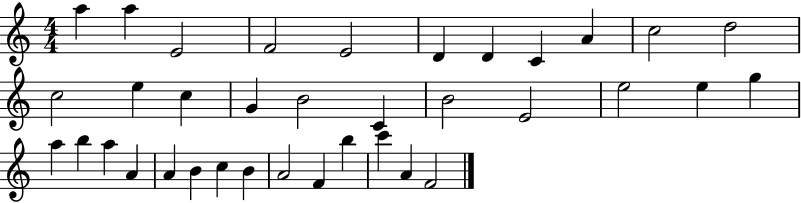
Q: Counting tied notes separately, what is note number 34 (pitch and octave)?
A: C6